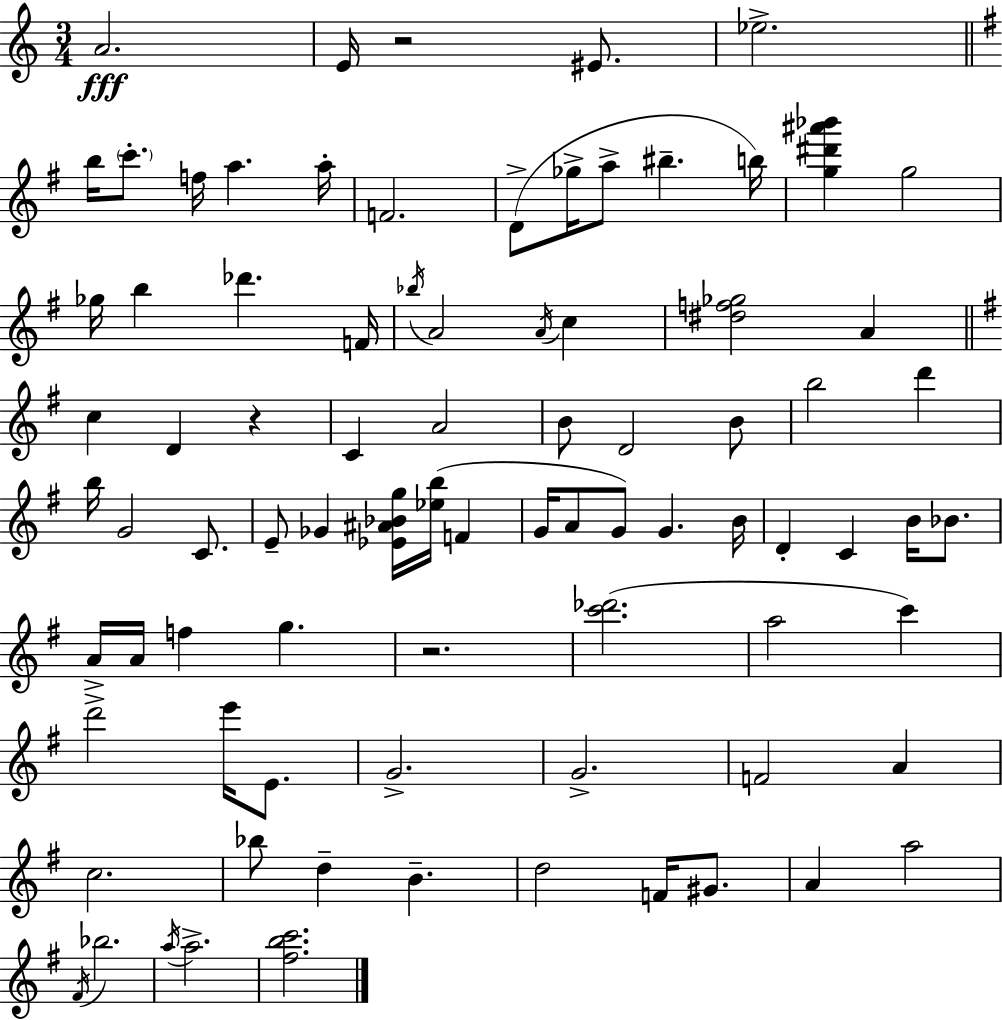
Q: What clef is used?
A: treble